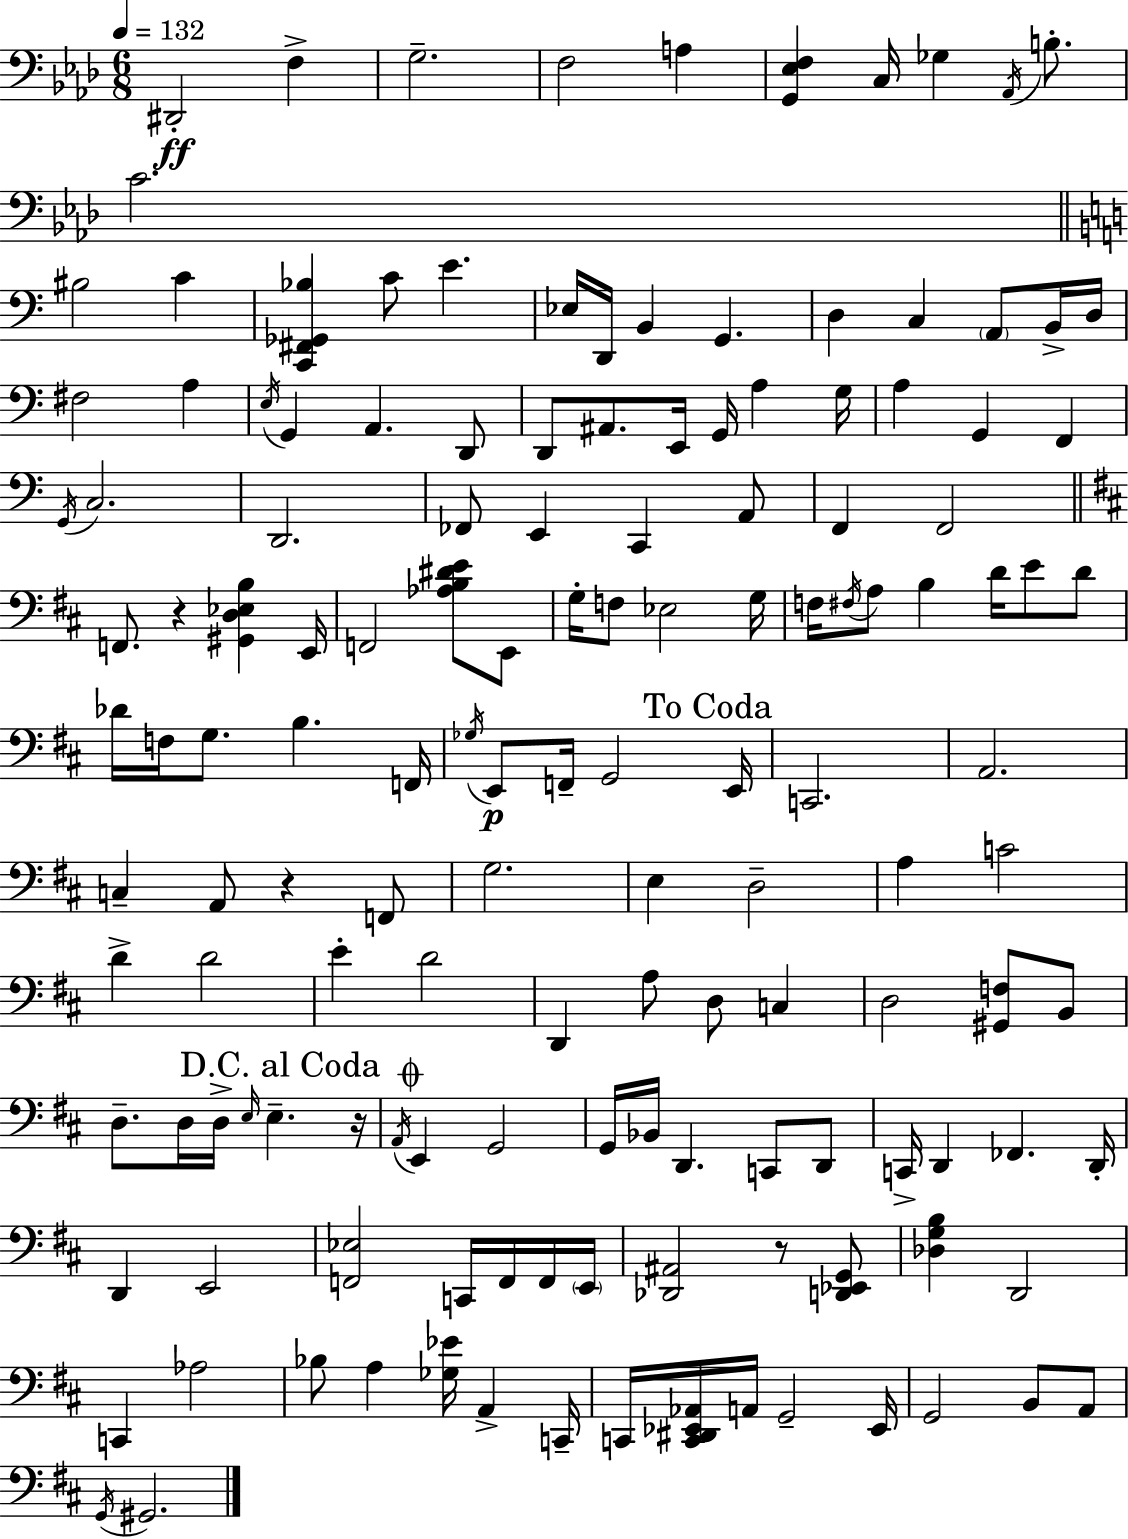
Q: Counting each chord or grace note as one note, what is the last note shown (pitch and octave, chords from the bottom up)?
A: G#2